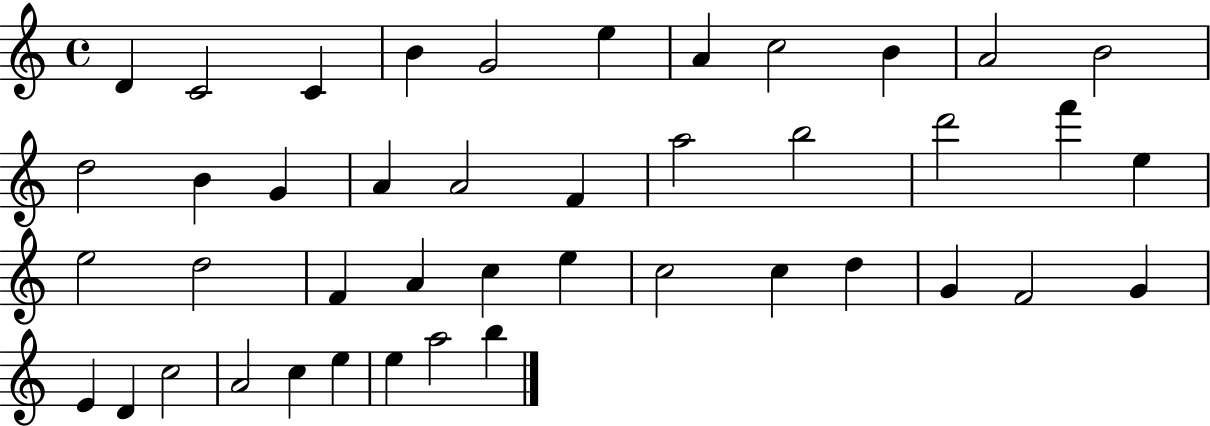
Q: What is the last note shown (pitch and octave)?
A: B5